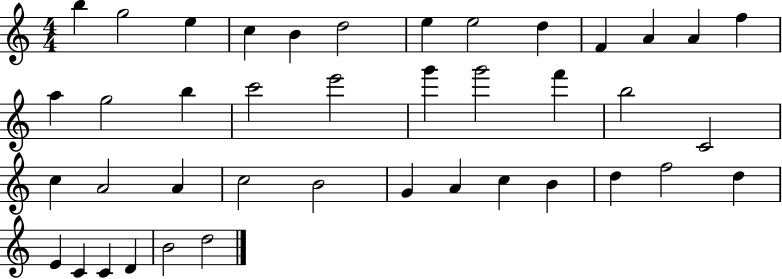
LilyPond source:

{
  \clef treble
  \numericTimeSignature
  \time 4/4
  \key c \major
  b''4 g''2 e''4 | c''4 b'4 d''2 | e''4 e''2 d''4 | f'4 a'4 a'4 f''4 | \break a''4 g''2 b''4 | c'''2 e'''2 | g'''4 g'''2 f'''4 | b''2 c'2 | \break c''4 a'2 a'4 | c''2 b'2 | g'4 a'4 c''4 b'4 | d''4 f''2 d''4 | \break e'4 c'4 c'4 d'4 | b'2 d''2 | \bar "|."
}